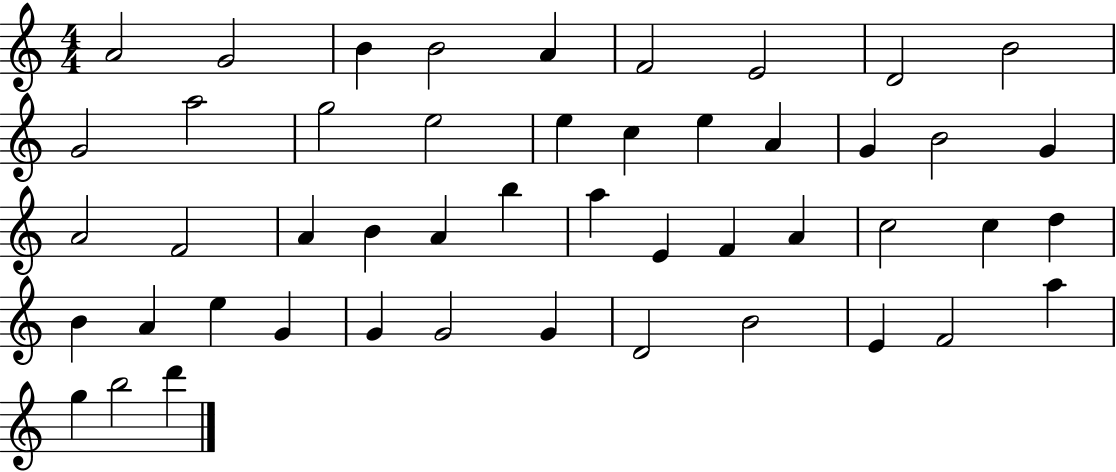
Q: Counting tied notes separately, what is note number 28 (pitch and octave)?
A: E4